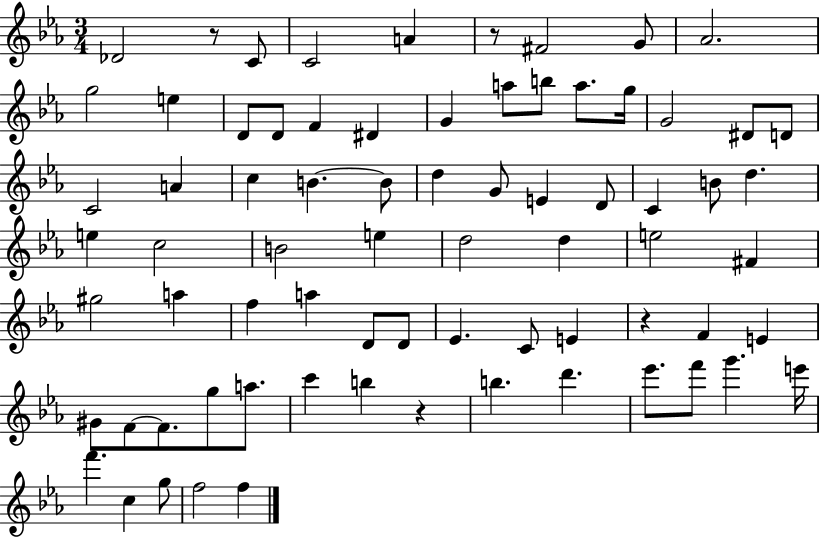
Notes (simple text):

Db4/h R/e C4/e C4/h A4/q R/e F#4/h G4/e Ab4/h. G5/h E5/q D4/e D4/e F4/q D#4/q G4/q A5/e B5/e A5/e. G5/s G4/h D#4/e D4/e C4/h A4/q C5/q B4/q. B4/e D5/q G4/e E4/q D4/e C4/q B4/e D5/q. E5/q C5/h B4/h E5/q D5/h D5/q E5/h F#4/q G#5/h A5/q F5/q A5/q D4/e D4/e Eb4/q. C4/e E4/q R/q F4/q E4/q G#4/e F4/e F4/e. G5/e A5/e. C6/q B5/q R/q B5/q. D6/q. Eb6/e. F6/e G6/q. E6/s F6/q. C5/q G5/e F5/h F5/q